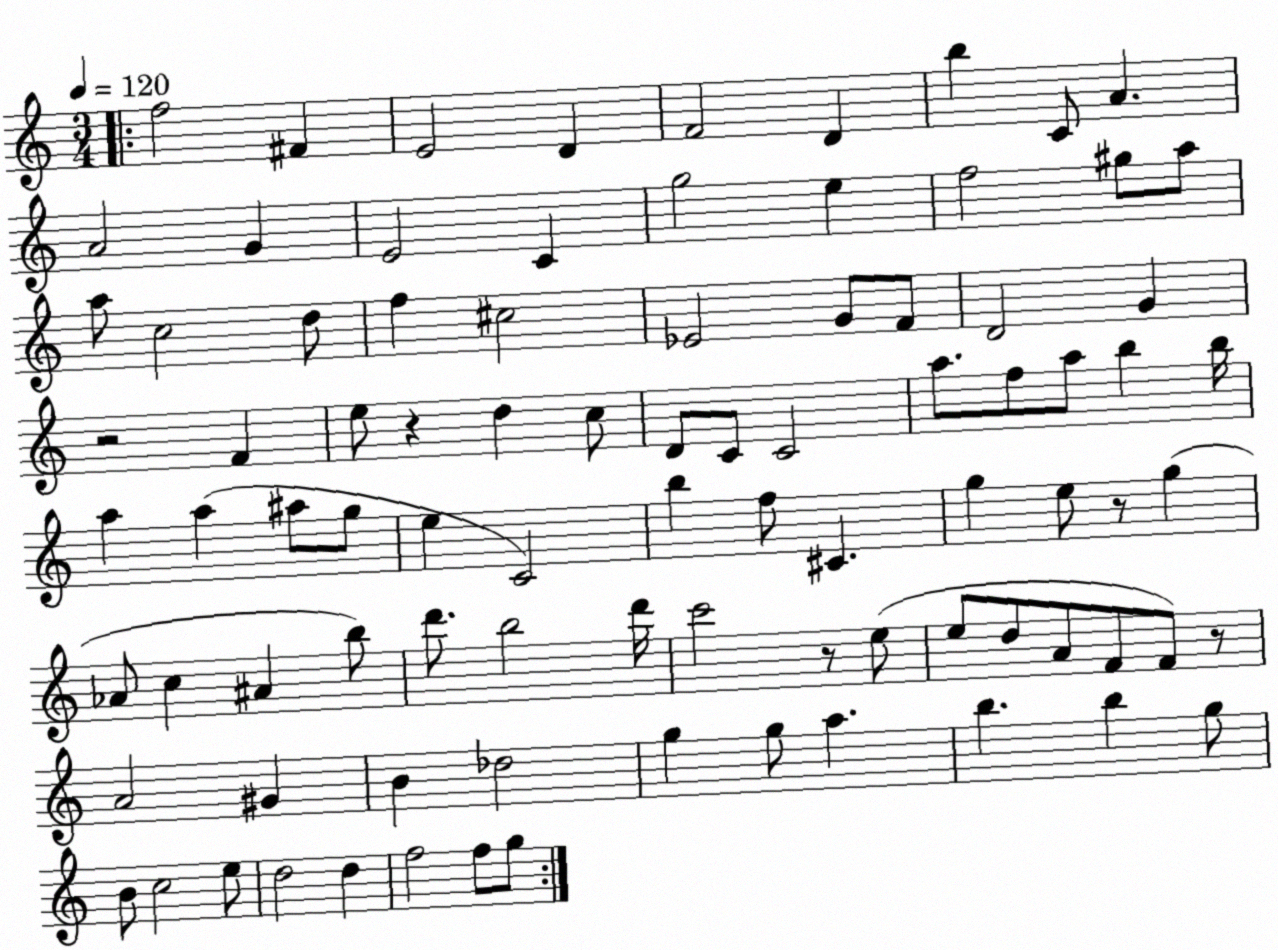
X:1
T:
M:3/4
L:1/8
Q:1/4=120
K:C
|: f4 ^F2 | E4 D2 | F4 D2 | b2 C A3 |
A4 G2 | E4 C2 | g4 e2 | f4 ^g a |
a c4 d | f2 ^c4 | _E4 G F | D4 G2 |
z4 F2 | e z2 d2 c | D C C4 | a3/2 f a b2 b/2 |
a2 (a2 ^a g | e2 C4) | b2 f ^C3 | g2 e z (g2 |
_A c2 ^A2 b) | d'3/2 b4 d'/2 | c'4 z (e | e d A F F) z |
A4 ^G2 | B2 _d4 | g2 g a3 | b3 b2 g |
B c4 e | d4 d2 | f4 f g :|